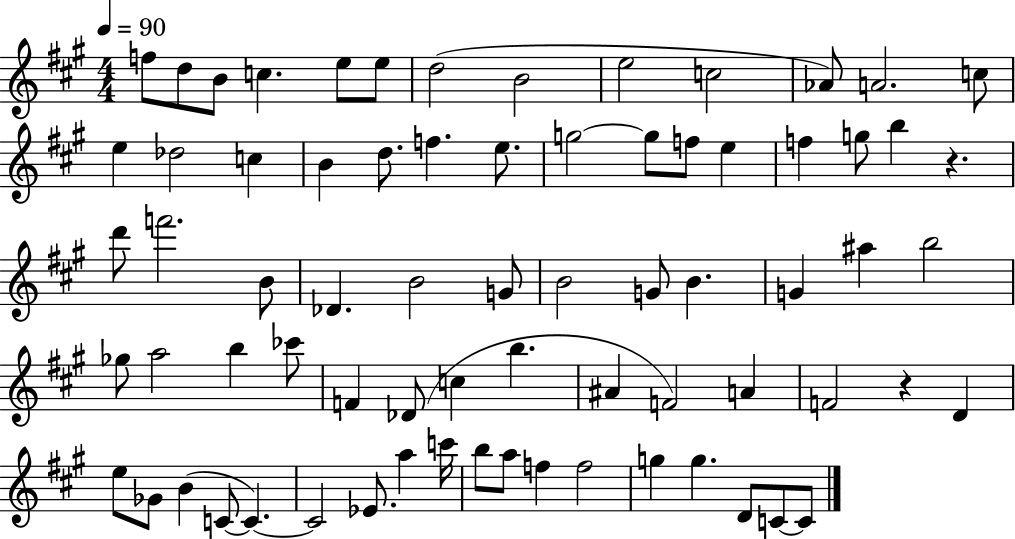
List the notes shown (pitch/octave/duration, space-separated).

F5/e D5/e B4/e C5/q. E5/e E5/e D5/h B4/h E5/h C5/h Ab4/e A4/h. C5/e E5/q Db5/h C5/q B4/q D5/e. F5/q. E5/e. G5/h G5/e F5/e E5/q F5/q G5/e B5/q R/q. D6/e F6/h. B4/e Db4/q. B4/h G4/e B4/h G4/e B4/q. G4/q A#5/q B5/h Gb5/e A5/h B5/q Cb6/e F4/q Db4/e C5/q B5/q. A#4/q F4/h A4/q F4/h R/q D4/q E5/e Gb4/e B4/q C4/e C4/q. C4/h Eb4/e. A5/q C6/s B5/e A5/e F5/q F5/h G5/q G5/q. D4/e C4/e C4/e